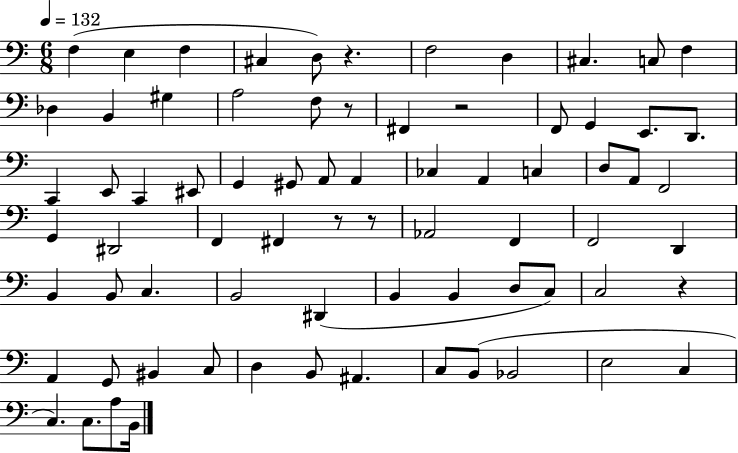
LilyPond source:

{
  \clef bass
  \numericTimeSignature
  \time 6/8
  \key c \major
  \tempo 4 = 132
  f4( e4 f4 | cis4 d8) r4. | f2 d4 | cis4. c8 f4 | \break des4 b,4 gis4 | a2 f8 r8 | fis,4 r2 | f,8 g,4 e,8. d,8. | \break c,4 e,8 c,4 eis,8 | g,4 gis,8 a,8 a,4 | ces4 a,4 c4 | d8 a,8 f,2 | \break g,4 dis,2 | f,4 fis,4 r8 r8 | aes,2 f,4 | f,2 d,4 | \break b,4 b,8 c4. | b,2 dis,4( | b,4 b,4 d8 c8) | c2 r4 | \break a,4 g,8 bis,4 c8 | d4 b,8 ais,4. | c8 b,8( bes,2 | e2 c4 | \break c4.) c8. a8 b,16 | \bar "|."
}